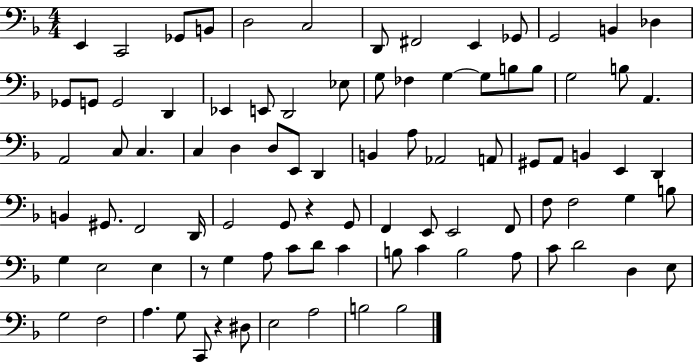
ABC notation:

X:1
T:
M:4/4
L:1/8
K:F clef=bass
E,,2 C,,4 _G,, =B,, | D,4 C,4 | D,, ^F,,4 E,,2 _G,, | G,,4 =B,,2 _D,2 |
_G,, =G,, =G,,4 D,,2 | _E,,2 =E,, D,,4 _E, | G, _F,2 G,2- G, =B, =B, | G,4 =B, A,,3 |
A,,4 C, C,3 | C,2 D,2 D, E,, D,,2 | =B,,2 A, _A,,4 =A,, | ^G,, A,, =B,,2 E,,2 D,,2 |
=B,,2 ^G,,3/2 F,,4 D,,/2 | G,,4 G,, z2 G,, | F,,2 E,, E,,4 F,, | F, F,4 G,2 =B, |
G,2 E,4 E,2 | z G,2 A, C D C2 | =B, C2 =B,4 A, | C D4 D,2 E, |
G,4 F,4 | A,3 G, C,, z2 ^D, | E,4 A,4 | =B,4 =B,4 |]